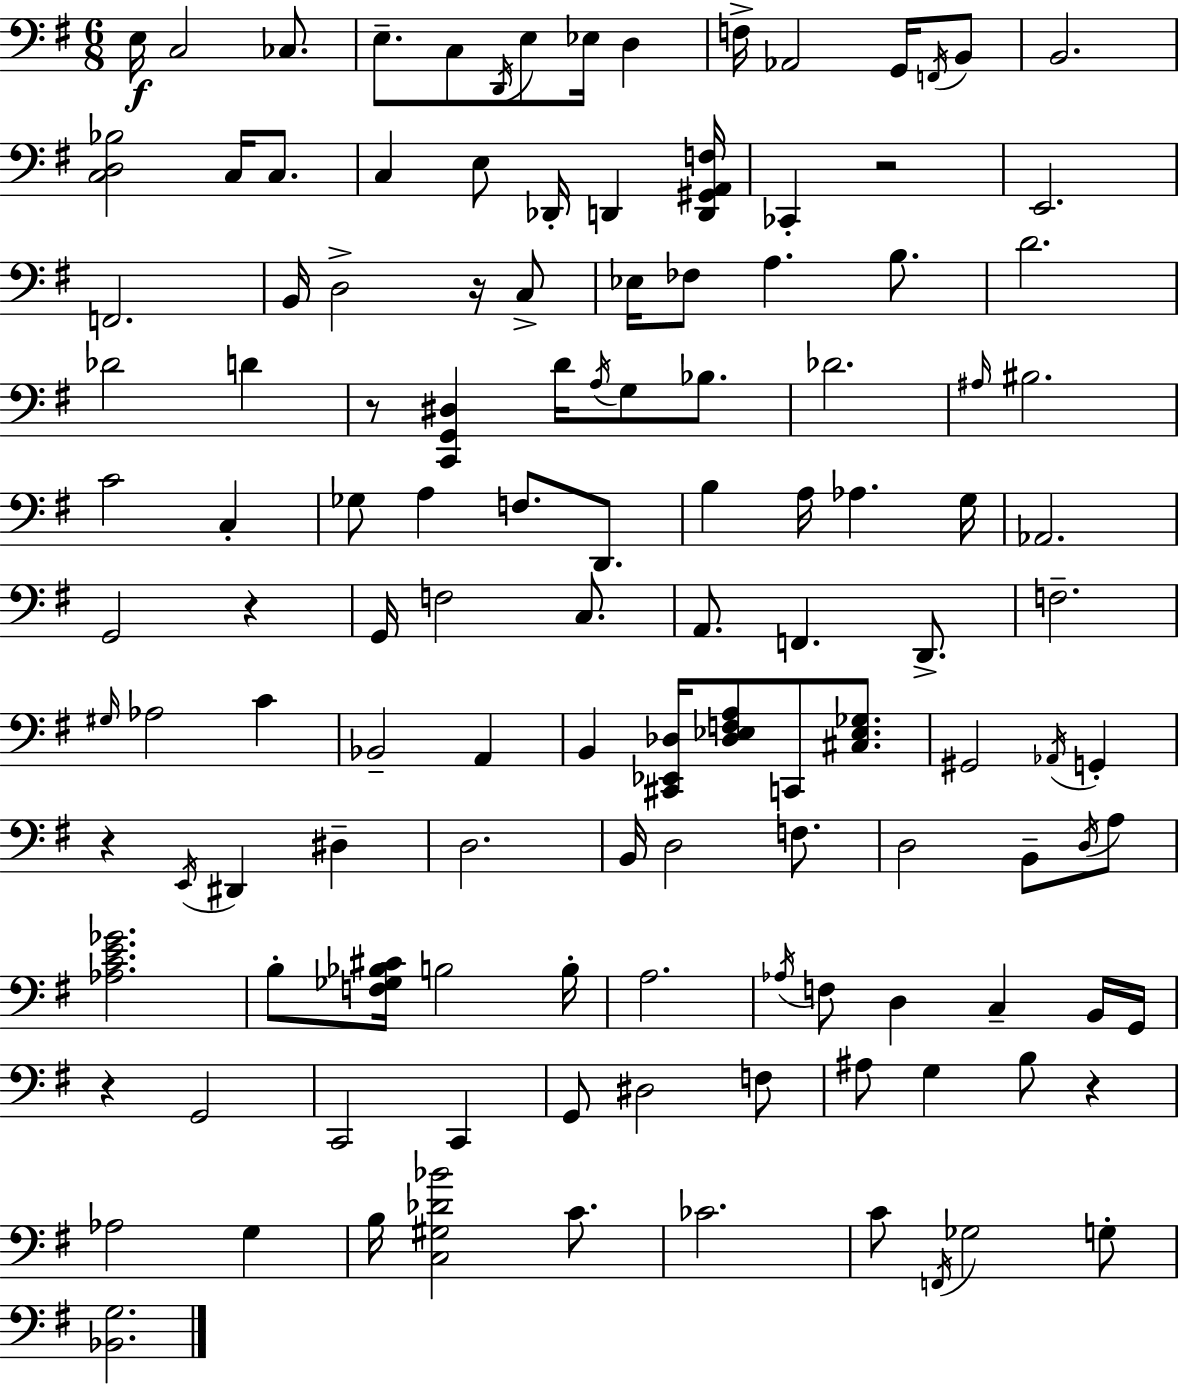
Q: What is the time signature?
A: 6/8